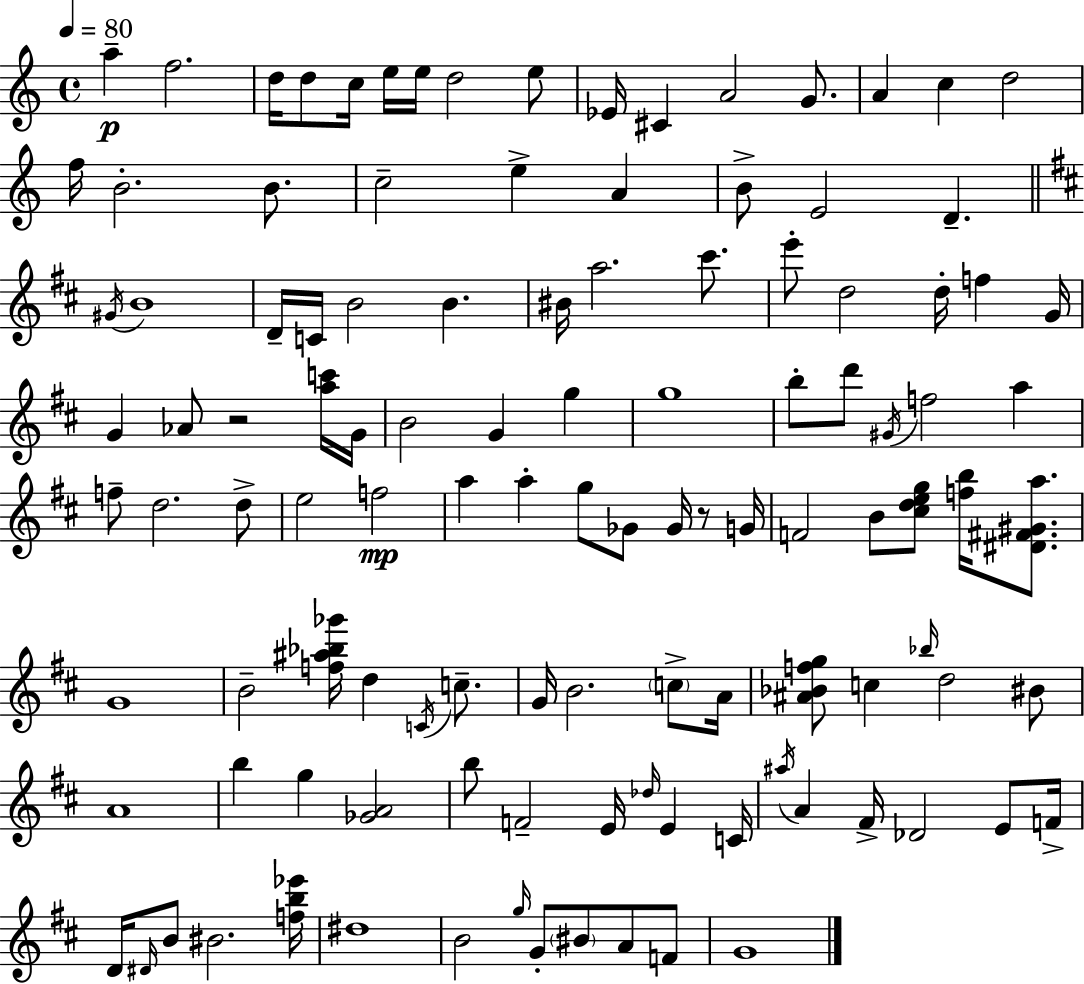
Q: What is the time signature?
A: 4/4